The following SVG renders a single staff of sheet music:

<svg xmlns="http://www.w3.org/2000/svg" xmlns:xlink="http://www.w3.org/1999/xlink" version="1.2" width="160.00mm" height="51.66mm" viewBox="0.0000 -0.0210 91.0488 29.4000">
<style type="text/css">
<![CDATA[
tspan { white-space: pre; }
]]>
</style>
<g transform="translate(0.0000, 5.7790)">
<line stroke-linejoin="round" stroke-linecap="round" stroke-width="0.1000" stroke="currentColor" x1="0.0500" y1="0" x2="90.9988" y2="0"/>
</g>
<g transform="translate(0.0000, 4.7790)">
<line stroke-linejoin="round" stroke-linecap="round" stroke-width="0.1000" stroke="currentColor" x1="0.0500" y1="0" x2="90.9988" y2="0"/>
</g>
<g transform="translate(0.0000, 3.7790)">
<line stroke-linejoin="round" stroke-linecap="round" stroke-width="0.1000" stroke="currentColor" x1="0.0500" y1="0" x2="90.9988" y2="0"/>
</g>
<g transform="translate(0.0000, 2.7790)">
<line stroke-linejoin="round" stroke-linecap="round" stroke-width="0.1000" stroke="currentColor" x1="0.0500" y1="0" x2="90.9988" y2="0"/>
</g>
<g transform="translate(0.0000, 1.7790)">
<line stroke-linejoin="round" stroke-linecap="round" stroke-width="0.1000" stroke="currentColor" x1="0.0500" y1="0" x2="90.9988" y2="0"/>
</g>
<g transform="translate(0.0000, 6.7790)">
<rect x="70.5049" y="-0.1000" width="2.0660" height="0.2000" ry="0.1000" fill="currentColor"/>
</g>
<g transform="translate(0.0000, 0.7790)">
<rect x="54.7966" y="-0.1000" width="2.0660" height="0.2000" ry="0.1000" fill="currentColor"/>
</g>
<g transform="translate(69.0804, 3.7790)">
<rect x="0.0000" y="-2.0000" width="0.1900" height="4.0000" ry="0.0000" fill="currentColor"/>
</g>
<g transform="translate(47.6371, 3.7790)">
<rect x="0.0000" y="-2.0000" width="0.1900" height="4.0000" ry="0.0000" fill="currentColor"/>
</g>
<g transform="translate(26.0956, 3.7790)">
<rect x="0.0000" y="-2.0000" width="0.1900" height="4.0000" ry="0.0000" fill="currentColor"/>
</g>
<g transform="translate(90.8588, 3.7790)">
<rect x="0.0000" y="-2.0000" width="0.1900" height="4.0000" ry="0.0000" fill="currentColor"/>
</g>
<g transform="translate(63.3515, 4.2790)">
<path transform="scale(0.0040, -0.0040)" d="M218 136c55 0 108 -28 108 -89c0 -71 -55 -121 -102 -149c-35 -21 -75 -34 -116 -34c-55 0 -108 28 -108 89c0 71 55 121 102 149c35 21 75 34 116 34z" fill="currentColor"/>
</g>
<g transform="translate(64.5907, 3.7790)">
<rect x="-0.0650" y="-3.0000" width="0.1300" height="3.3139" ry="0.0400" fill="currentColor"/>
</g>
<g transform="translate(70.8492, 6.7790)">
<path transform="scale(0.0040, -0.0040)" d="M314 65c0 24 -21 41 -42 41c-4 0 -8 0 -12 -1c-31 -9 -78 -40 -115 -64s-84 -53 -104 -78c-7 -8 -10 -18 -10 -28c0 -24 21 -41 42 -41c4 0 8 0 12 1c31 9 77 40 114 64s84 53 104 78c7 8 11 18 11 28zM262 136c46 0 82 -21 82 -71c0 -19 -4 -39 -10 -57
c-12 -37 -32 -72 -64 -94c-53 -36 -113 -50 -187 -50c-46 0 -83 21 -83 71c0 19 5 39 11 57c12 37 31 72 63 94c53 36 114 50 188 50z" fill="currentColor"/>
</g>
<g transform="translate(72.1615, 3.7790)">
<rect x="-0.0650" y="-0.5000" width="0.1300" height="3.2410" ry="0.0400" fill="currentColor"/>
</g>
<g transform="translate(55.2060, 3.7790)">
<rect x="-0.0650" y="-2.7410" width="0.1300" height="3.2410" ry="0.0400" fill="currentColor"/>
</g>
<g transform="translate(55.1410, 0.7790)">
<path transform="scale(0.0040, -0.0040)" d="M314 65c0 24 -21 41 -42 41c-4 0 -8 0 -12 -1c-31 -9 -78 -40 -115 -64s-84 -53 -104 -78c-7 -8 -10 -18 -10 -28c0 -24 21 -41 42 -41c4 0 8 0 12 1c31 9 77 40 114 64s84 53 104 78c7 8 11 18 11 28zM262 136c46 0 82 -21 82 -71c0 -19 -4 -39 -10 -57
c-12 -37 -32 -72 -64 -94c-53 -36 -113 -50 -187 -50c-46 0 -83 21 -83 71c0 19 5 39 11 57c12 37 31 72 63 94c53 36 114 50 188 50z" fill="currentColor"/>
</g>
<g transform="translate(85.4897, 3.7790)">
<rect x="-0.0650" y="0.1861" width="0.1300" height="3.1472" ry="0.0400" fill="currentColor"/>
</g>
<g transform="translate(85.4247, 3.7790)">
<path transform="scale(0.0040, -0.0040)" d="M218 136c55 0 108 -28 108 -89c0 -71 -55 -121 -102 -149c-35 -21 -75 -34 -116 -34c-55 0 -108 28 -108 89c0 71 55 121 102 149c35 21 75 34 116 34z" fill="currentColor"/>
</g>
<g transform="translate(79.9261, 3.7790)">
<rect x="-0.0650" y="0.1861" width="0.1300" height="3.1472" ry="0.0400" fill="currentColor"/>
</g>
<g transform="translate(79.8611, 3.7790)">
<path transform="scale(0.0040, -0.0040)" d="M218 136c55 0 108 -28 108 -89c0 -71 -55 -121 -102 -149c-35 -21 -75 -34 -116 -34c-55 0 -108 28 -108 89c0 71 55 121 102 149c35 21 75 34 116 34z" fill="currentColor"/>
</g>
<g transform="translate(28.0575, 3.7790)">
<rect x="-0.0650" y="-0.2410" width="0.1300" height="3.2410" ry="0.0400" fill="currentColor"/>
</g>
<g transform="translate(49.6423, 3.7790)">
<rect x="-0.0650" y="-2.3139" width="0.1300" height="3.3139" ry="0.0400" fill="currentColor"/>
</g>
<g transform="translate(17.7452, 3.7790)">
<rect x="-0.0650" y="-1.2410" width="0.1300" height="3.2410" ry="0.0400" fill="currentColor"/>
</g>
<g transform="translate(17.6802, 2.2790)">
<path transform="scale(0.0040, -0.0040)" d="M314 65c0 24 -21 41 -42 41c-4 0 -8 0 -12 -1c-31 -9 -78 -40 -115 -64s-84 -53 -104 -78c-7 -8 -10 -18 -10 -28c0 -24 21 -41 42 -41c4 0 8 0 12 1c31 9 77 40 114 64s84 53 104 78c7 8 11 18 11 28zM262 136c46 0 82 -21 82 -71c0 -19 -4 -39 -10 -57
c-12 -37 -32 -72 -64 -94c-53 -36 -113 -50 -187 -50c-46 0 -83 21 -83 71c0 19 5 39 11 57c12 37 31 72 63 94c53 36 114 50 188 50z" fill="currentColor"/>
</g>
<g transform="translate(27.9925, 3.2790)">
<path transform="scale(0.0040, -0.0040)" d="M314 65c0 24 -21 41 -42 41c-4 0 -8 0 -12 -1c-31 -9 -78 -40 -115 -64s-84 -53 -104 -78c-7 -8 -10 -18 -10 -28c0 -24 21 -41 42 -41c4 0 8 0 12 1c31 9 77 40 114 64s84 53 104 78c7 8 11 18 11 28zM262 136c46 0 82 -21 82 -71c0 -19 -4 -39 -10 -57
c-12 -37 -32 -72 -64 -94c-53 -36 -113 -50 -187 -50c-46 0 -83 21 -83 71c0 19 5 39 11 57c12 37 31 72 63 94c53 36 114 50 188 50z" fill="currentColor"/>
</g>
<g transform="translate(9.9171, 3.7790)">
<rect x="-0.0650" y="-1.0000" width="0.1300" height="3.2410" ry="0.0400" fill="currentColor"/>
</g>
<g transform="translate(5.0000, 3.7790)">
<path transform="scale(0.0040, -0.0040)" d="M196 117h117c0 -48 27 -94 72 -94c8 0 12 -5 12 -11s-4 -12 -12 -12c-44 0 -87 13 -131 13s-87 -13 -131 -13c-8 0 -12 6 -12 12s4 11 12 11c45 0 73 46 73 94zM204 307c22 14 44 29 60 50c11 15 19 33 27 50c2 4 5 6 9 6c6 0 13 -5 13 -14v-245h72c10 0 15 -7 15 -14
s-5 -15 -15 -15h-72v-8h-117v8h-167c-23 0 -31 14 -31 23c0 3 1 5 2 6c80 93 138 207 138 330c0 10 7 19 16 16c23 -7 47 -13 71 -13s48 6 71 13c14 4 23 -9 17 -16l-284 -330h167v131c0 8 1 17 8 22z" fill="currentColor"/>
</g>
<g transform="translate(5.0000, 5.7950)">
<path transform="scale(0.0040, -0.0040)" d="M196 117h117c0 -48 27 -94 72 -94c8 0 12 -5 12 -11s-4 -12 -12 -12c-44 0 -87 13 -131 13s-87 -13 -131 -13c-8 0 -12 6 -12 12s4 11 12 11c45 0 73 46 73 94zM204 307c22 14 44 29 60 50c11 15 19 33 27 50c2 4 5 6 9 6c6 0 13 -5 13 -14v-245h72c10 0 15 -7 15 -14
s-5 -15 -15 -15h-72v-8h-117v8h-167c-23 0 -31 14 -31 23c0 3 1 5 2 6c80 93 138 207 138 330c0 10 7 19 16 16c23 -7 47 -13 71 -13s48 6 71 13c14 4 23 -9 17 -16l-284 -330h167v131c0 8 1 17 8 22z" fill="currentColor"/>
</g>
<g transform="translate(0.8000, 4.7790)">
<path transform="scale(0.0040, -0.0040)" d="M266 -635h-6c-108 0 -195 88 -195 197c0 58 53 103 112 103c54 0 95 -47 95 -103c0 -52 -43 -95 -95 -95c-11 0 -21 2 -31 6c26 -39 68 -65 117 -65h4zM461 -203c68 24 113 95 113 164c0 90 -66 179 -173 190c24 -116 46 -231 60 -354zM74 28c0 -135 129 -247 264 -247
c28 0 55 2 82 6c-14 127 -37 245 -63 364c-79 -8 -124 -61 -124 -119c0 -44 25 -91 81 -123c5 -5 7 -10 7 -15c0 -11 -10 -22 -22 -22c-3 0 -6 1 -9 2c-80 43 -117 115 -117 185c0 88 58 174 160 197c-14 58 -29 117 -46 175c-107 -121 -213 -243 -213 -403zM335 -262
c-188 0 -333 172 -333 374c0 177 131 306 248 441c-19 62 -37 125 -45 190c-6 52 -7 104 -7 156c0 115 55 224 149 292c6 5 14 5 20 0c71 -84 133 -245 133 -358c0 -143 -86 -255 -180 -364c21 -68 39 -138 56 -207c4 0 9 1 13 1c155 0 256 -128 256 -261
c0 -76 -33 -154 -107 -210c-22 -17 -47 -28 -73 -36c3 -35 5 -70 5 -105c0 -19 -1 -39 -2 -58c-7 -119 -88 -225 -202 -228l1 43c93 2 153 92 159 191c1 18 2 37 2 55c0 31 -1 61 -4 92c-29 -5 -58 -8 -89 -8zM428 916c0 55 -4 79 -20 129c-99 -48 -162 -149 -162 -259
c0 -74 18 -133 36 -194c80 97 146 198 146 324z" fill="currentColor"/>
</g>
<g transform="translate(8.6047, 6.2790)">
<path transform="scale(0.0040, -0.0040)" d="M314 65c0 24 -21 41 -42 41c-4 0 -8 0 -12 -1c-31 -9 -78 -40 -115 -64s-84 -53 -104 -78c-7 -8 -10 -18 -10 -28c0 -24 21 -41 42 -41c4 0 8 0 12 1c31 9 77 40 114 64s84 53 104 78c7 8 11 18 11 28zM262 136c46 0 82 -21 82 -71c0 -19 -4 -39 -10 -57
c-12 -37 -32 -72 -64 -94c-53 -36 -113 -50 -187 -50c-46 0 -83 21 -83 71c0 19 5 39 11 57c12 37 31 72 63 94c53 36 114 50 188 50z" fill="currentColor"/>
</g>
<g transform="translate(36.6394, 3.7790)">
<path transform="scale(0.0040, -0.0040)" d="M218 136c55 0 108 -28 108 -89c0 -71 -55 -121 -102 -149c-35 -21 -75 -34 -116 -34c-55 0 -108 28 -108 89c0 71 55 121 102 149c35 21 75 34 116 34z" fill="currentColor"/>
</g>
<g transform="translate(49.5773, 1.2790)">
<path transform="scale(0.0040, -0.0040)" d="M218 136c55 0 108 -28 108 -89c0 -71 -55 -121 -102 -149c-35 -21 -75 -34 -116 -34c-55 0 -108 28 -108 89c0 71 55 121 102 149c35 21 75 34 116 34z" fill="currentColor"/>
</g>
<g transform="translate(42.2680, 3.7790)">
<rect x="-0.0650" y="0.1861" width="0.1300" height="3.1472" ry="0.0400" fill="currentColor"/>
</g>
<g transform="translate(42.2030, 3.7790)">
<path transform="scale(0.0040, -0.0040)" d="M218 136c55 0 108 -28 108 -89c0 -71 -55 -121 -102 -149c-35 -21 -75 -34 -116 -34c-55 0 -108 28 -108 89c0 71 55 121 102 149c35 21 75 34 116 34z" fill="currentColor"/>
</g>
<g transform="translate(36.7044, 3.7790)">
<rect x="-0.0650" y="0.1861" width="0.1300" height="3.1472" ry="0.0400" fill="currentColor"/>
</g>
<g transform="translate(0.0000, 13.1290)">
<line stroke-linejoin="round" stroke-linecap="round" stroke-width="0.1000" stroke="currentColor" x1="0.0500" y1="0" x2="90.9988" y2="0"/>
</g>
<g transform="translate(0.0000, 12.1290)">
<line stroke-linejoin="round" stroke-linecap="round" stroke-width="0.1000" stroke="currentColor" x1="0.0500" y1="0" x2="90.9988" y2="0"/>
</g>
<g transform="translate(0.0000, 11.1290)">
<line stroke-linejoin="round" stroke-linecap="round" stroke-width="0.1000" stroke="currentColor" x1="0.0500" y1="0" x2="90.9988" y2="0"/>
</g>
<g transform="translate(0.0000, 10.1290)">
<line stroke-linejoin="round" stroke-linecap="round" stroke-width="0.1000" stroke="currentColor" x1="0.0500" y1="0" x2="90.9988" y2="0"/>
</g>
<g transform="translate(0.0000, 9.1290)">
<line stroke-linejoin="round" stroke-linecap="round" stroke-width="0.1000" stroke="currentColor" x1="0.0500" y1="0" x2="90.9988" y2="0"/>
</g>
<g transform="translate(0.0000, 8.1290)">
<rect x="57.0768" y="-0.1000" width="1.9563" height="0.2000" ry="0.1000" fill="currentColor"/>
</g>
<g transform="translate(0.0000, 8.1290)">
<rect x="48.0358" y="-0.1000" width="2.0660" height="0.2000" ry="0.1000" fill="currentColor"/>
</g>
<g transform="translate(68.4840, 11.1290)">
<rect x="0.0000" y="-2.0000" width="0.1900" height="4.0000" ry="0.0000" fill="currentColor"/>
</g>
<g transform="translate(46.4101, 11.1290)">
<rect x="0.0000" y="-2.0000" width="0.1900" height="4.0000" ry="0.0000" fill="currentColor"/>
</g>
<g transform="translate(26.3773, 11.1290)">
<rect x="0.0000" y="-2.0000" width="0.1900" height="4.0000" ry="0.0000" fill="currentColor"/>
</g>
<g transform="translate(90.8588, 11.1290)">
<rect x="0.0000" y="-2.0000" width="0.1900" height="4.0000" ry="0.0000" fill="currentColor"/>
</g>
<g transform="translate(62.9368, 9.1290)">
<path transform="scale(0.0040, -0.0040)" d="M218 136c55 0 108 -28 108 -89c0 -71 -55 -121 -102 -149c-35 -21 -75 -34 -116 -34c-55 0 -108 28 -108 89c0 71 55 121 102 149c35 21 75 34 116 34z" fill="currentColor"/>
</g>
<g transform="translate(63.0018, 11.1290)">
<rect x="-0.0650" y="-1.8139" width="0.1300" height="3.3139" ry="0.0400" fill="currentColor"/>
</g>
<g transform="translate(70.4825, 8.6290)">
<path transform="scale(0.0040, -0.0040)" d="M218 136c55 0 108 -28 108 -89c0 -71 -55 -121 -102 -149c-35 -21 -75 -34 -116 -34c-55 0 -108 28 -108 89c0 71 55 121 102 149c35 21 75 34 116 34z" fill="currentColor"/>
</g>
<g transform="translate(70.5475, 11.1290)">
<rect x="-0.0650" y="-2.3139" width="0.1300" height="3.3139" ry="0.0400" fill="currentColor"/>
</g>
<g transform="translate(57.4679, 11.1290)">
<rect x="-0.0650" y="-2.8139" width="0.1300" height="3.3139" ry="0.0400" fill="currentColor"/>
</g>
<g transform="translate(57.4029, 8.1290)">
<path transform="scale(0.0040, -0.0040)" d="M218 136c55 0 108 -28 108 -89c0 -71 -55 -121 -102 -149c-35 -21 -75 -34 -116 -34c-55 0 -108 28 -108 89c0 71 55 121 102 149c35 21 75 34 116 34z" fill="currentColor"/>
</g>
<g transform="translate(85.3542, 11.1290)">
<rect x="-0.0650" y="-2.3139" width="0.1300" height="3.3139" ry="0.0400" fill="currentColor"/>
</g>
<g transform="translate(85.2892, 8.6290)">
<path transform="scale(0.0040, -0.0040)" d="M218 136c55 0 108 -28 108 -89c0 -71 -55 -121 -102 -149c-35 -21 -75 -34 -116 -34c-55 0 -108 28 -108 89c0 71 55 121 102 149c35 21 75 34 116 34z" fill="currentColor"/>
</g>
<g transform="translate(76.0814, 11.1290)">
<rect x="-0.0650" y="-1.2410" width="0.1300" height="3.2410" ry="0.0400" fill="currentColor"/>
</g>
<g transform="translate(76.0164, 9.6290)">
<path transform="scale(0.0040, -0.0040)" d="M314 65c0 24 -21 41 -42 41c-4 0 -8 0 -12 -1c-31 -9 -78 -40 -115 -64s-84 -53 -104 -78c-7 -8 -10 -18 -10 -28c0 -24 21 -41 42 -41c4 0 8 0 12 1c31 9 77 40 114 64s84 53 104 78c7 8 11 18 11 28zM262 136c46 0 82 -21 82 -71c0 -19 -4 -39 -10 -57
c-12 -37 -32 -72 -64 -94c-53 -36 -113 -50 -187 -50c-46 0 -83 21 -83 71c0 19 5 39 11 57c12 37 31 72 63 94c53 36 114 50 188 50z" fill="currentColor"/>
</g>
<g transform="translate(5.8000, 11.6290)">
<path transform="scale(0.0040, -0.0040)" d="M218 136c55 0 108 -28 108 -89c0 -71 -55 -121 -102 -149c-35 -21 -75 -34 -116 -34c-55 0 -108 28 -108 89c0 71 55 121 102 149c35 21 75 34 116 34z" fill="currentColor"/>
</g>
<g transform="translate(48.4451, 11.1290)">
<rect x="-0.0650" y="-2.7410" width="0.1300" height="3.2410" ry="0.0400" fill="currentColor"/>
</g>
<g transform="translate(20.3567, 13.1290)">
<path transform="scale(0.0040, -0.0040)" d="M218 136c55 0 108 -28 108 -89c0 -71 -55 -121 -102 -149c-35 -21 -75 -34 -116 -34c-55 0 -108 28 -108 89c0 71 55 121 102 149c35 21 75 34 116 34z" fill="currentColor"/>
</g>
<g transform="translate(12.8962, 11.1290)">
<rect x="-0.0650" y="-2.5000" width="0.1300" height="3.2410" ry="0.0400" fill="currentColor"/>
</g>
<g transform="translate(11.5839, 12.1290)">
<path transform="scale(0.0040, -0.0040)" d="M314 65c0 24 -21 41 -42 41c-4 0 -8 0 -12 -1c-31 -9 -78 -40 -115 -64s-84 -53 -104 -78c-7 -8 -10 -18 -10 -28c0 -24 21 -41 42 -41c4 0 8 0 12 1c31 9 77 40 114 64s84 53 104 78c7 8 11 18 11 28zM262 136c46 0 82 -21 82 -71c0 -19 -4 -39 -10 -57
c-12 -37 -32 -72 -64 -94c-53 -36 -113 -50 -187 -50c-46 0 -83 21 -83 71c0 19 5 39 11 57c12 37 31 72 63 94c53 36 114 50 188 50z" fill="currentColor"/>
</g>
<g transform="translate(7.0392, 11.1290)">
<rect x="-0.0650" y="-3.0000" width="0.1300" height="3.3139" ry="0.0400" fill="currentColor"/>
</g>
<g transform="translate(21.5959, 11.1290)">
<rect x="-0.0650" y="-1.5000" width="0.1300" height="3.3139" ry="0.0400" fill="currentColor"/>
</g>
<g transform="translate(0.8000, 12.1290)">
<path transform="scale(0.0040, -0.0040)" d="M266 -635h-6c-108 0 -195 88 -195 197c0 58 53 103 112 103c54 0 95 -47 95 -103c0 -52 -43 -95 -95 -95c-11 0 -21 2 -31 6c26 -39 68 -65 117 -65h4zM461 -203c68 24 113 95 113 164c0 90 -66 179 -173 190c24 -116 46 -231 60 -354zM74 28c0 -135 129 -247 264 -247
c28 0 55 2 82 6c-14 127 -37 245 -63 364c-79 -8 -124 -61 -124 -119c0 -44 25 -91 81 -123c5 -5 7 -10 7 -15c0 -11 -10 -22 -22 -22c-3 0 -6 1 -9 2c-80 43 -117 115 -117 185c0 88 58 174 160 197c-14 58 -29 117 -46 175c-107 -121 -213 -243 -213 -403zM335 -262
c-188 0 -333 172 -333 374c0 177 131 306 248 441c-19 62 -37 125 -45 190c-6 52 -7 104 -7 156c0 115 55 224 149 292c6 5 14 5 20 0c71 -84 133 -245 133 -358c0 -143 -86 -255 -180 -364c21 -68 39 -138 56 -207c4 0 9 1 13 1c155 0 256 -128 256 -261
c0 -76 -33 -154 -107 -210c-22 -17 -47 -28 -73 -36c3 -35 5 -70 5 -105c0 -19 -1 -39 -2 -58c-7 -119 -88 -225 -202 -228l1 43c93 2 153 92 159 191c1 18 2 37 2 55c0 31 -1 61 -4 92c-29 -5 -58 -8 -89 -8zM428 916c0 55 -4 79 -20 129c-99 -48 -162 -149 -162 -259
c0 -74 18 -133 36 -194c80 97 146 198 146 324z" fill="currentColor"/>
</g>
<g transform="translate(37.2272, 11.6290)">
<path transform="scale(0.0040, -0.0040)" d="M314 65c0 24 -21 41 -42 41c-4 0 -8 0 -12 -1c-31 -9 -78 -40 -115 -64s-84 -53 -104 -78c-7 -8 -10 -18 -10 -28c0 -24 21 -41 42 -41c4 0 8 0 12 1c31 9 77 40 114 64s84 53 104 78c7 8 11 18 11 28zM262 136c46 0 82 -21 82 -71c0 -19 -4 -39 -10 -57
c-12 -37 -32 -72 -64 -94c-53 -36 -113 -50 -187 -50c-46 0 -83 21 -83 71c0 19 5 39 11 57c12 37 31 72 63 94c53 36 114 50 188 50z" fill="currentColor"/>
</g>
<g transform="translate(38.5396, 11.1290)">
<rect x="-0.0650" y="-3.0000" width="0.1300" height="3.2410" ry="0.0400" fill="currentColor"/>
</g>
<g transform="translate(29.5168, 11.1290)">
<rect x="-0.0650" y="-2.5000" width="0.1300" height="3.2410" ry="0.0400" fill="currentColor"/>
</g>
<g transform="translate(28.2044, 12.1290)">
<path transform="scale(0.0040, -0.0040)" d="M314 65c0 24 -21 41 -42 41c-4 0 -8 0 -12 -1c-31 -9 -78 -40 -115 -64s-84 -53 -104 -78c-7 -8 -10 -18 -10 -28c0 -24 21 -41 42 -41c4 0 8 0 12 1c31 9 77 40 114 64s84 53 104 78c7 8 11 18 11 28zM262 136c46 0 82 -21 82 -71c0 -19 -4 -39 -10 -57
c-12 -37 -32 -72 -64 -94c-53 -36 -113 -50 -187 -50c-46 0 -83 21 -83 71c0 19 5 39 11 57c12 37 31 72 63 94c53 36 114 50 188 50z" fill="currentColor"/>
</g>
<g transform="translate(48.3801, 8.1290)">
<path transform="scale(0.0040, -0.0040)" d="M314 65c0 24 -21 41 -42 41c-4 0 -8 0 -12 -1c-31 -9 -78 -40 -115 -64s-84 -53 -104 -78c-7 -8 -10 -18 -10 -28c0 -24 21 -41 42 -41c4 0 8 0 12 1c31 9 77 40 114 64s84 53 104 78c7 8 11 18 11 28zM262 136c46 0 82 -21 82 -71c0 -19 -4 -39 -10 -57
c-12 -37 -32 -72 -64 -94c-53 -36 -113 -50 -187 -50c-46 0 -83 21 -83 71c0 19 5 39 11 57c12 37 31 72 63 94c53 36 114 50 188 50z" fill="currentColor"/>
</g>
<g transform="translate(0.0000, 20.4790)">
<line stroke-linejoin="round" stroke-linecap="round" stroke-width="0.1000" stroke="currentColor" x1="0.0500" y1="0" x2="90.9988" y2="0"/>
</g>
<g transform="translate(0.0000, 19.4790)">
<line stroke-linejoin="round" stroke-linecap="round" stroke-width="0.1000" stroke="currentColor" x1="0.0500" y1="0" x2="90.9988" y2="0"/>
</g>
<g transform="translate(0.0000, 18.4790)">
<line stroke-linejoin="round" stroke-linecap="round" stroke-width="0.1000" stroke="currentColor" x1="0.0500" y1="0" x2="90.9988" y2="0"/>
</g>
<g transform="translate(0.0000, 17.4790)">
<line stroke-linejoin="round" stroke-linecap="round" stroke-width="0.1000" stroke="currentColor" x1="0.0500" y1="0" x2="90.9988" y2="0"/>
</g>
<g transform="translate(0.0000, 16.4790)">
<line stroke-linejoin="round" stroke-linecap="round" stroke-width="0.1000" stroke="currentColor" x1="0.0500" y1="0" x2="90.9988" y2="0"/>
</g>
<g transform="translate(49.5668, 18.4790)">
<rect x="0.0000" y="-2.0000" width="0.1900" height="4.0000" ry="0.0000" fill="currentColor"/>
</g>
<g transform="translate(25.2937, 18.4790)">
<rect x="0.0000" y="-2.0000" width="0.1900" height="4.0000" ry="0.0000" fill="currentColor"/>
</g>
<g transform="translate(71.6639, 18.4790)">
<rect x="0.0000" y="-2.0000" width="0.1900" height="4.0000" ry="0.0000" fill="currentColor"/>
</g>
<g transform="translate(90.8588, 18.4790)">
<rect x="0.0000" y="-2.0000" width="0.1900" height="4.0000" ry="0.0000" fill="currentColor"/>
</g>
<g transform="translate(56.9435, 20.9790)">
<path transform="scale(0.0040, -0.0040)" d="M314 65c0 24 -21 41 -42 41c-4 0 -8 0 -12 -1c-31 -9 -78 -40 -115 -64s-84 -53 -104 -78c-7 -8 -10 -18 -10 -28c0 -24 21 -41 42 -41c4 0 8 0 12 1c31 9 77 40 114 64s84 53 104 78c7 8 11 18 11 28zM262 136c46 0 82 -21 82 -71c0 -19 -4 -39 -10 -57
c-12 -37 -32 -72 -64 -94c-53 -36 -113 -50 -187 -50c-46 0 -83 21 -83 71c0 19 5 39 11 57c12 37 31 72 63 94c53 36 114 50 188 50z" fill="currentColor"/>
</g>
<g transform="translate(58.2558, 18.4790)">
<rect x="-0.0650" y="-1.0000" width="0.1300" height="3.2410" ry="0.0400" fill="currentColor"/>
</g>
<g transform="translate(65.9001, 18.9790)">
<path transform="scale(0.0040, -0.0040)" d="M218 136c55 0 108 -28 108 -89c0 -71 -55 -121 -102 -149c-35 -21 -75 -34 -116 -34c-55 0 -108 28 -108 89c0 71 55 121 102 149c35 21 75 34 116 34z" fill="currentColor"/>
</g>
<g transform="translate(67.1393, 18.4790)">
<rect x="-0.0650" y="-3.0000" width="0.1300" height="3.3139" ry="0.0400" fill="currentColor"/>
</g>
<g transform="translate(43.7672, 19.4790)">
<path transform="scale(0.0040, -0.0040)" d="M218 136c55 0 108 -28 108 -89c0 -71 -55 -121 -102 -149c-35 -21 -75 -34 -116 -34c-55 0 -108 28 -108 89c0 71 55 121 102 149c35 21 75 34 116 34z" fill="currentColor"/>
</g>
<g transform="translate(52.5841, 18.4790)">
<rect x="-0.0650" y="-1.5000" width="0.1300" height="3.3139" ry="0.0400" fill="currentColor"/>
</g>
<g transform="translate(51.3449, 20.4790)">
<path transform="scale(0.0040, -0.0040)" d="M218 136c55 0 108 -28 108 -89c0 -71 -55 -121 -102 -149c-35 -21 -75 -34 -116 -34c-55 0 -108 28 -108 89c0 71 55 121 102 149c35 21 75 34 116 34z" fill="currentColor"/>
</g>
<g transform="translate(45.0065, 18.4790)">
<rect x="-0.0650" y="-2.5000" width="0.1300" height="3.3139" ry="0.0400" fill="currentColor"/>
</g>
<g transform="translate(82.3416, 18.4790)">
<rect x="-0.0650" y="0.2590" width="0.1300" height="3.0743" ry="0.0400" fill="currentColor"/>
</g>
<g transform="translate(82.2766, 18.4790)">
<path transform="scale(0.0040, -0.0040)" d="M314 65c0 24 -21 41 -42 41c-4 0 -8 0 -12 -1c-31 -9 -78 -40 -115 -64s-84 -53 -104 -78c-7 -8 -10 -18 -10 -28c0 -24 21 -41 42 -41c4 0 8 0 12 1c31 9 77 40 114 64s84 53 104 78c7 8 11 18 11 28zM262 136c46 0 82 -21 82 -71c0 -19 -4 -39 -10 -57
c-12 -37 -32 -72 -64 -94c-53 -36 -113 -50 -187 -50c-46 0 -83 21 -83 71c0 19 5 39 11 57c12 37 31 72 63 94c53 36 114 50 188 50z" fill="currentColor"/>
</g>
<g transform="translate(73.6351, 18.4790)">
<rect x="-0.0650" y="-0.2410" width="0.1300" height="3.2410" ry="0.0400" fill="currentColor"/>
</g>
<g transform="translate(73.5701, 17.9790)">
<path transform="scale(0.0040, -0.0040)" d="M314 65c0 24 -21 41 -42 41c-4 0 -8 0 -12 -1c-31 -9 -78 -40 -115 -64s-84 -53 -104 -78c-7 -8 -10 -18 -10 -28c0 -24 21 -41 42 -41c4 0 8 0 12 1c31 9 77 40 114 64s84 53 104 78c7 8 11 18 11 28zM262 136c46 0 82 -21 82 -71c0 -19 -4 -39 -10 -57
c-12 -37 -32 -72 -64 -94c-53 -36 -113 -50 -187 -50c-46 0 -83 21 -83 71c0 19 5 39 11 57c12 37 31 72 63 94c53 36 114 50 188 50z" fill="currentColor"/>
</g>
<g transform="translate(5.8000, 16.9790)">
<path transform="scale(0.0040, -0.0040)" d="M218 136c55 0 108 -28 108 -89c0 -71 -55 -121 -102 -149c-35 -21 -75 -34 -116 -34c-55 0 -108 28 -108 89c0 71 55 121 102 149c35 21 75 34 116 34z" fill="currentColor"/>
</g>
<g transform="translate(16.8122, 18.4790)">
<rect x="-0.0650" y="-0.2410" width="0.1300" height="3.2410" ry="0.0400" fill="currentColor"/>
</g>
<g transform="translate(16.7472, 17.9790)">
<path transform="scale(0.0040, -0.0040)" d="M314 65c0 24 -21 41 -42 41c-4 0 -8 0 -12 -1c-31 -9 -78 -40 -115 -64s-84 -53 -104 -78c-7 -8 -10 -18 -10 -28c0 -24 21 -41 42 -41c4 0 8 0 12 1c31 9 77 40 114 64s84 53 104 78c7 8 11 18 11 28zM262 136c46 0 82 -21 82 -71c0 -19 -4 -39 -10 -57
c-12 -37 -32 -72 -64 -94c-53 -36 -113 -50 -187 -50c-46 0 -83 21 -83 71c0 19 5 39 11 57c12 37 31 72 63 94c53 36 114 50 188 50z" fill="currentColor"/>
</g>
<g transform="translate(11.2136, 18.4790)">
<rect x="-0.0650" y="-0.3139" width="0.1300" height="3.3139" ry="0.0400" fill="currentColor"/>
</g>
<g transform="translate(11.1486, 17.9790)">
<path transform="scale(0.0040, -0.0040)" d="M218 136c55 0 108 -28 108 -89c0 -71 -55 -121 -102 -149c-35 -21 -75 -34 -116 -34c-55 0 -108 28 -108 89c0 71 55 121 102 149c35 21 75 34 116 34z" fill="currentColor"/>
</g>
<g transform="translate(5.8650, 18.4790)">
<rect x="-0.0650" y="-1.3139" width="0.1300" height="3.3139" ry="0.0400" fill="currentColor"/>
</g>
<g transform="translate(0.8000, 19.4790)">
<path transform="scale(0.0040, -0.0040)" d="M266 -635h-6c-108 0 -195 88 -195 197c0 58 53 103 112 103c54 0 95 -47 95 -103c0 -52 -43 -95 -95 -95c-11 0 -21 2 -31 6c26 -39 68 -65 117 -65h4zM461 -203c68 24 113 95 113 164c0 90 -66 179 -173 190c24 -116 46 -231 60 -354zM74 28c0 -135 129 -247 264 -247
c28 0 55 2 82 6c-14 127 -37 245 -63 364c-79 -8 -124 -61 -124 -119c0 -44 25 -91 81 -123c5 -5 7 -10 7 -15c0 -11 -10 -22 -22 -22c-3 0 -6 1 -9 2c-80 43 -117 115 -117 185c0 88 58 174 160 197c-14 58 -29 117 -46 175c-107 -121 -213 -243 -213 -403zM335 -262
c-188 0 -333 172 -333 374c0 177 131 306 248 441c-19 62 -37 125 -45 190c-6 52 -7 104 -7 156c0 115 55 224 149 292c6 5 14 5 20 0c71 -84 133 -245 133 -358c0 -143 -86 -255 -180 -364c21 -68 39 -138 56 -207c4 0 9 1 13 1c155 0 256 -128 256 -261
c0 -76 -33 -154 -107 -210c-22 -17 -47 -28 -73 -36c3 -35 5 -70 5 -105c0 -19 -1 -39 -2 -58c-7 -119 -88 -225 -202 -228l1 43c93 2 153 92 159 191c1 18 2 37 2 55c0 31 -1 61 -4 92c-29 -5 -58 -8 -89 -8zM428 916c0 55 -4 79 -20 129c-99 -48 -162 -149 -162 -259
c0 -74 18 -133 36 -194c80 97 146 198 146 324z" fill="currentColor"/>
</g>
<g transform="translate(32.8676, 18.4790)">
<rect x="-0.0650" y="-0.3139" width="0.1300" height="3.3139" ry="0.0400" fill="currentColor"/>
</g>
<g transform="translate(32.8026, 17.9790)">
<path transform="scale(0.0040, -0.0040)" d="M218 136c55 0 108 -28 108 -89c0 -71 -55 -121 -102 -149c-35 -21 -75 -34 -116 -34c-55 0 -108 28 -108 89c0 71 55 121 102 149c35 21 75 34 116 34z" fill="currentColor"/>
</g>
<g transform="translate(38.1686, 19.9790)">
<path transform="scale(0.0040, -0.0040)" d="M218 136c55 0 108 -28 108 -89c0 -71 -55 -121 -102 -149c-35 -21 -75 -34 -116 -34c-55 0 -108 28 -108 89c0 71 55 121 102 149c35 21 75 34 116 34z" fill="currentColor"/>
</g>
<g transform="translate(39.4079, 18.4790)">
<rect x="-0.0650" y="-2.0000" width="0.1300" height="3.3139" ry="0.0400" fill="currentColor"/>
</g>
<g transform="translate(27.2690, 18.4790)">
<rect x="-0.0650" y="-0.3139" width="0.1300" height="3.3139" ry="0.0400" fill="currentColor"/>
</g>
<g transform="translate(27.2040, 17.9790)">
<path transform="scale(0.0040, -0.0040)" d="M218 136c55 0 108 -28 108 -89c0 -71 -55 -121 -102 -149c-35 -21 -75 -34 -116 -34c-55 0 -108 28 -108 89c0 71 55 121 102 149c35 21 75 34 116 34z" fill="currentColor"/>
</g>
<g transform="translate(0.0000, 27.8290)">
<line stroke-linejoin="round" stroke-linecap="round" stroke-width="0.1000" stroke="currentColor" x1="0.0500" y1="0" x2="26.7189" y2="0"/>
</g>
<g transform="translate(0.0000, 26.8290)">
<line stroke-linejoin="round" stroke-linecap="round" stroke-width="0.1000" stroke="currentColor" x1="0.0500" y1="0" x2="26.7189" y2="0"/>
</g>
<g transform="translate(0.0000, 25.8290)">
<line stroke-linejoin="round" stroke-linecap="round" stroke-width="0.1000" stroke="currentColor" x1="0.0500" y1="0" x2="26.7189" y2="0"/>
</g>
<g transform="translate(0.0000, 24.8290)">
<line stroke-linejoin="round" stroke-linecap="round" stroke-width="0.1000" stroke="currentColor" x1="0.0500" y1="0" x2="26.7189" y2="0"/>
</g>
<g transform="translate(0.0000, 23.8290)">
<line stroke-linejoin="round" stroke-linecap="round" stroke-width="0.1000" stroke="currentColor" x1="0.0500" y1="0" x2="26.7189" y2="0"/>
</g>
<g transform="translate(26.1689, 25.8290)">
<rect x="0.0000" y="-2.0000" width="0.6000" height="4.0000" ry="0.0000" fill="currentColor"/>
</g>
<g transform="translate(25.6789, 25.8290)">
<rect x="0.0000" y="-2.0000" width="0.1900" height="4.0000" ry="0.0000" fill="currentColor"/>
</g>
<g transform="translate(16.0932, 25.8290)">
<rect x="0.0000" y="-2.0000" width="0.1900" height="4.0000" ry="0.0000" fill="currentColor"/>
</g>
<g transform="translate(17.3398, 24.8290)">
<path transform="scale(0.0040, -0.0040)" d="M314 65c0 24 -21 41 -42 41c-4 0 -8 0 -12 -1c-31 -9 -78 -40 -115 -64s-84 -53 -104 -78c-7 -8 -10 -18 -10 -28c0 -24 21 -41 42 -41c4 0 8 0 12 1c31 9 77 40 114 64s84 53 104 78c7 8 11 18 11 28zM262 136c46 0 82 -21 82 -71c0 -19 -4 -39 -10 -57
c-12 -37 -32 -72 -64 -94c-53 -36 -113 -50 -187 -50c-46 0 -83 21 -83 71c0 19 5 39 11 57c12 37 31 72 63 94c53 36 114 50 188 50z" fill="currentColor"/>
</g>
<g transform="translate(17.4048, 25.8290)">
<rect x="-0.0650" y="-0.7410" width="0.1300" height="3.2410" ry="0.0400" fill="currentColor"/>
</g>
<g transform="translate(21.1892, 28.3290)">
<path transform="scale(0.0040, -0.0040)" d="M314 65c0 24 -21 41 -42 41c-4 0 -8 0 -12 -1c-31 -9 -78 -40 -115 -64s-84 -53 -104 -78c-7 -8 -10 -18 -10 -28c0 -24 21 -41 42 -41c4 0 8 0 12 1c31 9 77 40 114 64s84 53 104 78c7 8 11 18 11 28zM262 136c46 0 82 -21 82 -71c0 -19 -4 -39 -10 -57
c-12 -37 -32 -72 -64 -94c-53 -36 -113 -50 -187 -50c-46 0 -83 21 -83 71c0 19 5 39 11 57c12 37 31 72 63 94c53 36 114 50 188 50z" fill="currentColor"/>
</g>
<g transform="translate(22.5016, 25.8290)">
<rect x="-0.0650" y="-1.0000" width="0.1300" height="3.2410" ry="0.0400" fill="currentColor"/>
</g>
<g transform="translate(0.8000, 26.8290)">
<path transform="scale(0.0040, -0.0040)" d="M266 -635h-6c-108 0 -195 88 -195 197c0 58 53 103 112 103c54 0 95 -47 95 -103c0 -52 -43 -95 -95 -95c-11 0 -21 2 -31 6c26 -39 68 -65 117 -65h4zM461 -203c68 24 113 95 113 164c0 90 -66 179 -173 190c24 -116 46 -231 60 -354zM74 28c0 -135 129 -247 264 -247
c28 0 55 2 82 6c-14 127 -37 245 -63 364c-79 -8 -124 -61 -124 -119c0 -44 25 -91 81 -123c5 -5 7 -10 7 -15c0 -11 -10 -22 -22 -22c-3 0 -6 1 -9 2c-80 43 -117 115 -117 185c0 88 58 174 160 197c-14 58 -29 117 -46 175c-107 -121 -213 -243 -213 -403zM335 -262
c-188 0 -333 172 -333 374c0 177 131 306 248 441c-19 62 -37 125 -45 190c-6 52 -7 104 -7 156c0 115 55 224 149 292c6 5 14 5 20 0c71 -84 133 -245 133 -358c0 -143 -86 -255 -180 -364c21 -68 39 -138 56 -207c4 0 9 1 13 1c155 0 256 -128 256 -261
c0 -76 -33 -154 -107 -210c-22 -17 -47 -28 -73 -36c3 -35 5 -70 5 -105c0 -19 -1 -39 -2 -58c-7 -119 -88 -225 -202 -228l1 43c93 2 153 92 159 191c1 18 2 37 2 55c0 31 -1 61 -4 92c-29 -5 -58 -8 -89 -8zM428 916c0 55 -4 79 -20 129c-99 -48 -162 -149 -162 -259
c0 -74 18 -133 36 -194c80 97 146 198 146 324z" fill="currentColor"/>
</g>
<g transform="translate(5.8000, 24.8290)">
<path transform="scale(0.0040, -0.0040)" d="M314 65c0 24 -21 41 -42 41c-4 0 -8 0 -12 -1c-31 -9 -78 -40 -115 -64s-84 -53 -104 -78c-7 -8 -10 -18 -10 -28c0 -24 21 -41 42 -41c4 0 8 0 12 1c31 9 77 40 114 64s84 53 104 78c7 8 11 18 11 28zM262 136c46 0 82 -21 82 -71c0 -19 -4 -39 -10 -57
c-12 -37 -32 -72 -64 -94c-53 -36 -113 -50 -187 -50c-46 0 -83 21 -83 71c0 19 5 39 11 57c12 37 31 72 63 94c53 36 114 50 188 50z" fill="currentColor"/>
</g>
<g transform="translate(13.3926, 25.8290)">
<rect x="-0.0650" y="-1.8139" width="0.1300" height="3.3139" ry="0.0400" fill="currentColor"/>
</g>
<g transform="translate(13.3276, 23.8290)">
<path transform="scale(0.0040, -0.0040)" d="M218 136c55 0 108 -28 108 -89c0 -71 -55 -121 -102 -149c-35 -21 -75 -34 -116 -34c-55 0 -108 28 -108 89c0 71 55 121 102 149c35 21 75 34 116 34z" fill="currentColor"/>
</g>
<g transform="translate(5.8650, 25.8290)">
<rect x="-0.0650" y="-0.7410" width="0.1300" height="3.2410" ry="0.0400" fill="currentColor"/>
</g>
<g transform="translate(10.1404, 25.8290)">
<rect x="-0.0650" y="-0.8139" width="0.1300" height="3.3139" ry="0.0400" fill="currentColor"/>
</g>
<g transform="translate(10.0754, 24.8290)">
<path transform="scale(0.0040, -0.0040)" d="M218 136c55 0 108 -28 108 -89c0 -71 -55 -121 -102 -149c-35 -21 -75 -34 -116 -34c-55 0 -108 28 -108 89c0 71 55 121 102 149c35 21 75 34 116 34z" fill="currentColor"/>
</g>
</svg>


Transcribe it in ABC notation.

X:1
T:
M:4/4
L:1/8
K:C
D4 e4 | c4 B2 B2 | g2 a4 A2 | C4 B2 B2 |
A2 G4 E2 | G4 A4 | a4 a2 f2 | g2 e4 g2 |
e2 c2 c4 | c2 c2 F2 G2 | E2 D4 A2 | c4 B4 |
d4 d2 f2 | d4 D4 |]